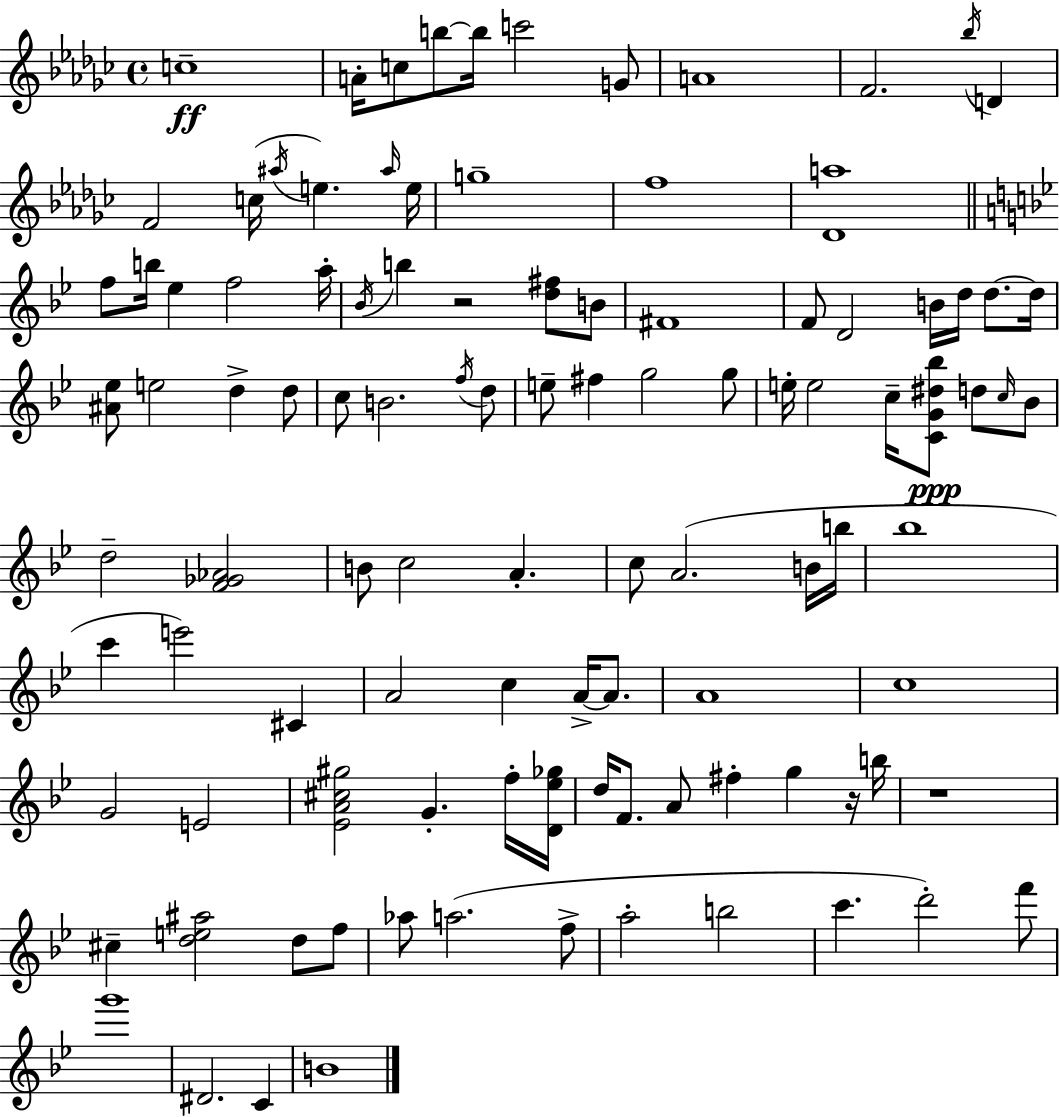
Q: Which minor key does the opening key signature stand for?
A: Eb minor